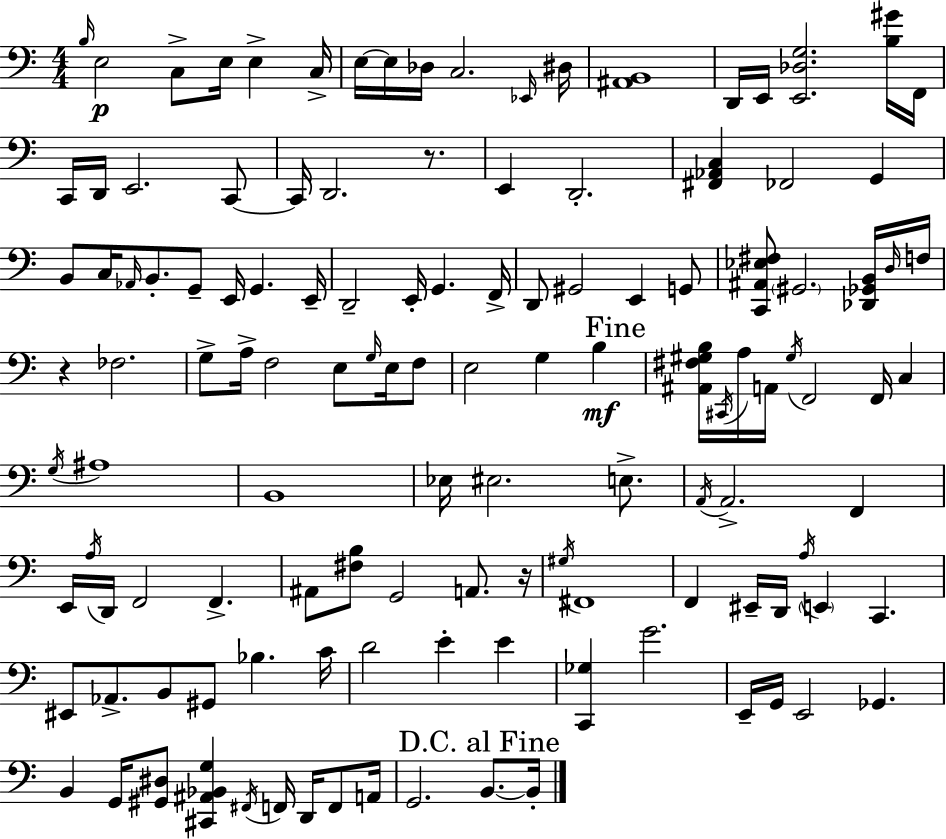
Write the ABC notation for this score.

X:1
T:
M:4/4
L:1/8
K:Am clef=bass
{B,/2} !p!E,4 !accent!C, E,/2 !accent!E,2 !accent!C,/2 | E,/2- E,/2 _D,/2 C,6 {_E,,/2} ^D,/2 | [^A,,B,,]8 | D,,/2 E,,/2 [E,,_D,G,]6 [B,^G]/2 F,,/2 |
C,,/2 D,,/2 E,,6 C,,- | C,,/2 D,,6 z3/2 | E,,2 .D,,6 | [^F,,_A,,C,]2 _F,,4 G,,2 |
B,, C,/2 {_A,,/2} .B,,3/2 !tenuto!G,, E,,/2 G,,3 !tenuto!E,,/2 | !tenuto!D,,4 .E,,/2 G,,3 !accent!F,,/2 | D,, ^G,,4 E,,2 =G,, | [C,,^A,,_E,^F,] ^G,,6 [_D,,_G,,B,,]/2 {=D,/2} =F,/2 |
z2 _F,6 | !accent!G, !accent!A,/2 F,4 E, {G,/2} E,/2 F, | E,4 G,2 !mf!B,2 "^Fine"| [^A,,^F,^G,B,]/2 {/^C,,/2} =A,/2 =A,,/2 {/^G,/2} =F,,4 =F,,/2 =C,2 |
{/G,/2} ^A,8 | B,,8 | _E,/2 ^E,6 !accent!=E,3/2 | {/A,,/2} !accent!A,,6 F,,2 |
E,,/2 {/A,/2} D,,/2 F,,4 !accent!F,,3 | ^A,, [^F,B,] G,,4 =A,,3/2 z/2 | {/^G,/2} ^F,,8 | F,,2 !tenuto!^E,,/2 D,,/2 {/A,/2} =E,,2 C,,3 |
^E,, !accent!_A,,3/2 B,, ^G,, _B,3 C/2 | D4 .E2 E2 | [C,,_G,]2 =G6 | !tenuto!E,,/2 G,,/2 E,,4 _G,,3 |
B,,2 G,,/2 [^G,,^D,] [^C,,^A,,_B,,=G,]2 {/^F,,/2} =F,,/2 =D,,/2 =F,, =A,,/2 | G,,6 B,,3/2- .B,,/2 "^D.C. al Fine"|]